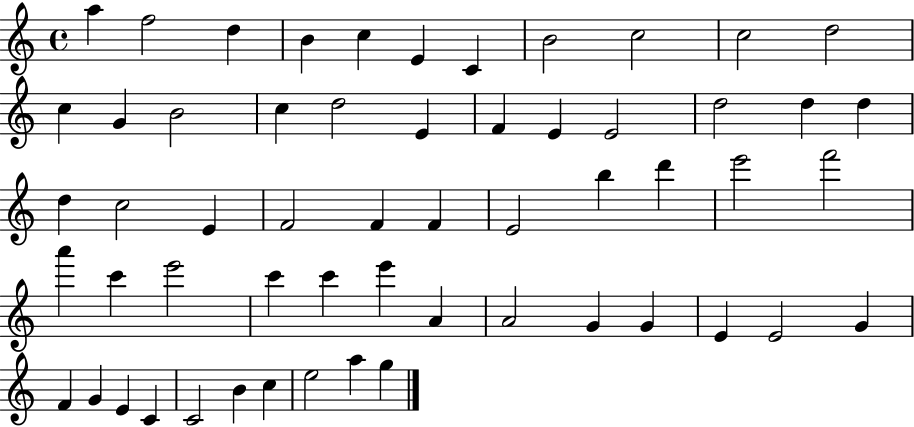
{
  \clef treble
  \time 4/4
  \defaultTimeSignature
  \key c \major
  a''4 f''2 d''4 | b'4 c''4 e'4 c'4 | b'2 c''2 | c''2 d''2 | \break c''4 g'4 b'2 | c''4 d''2 e'4 | f'4 e'4 e'2 | d''2 d''4 d''4 | \break d''4 c''2 e'4 | f'2 f'4 f'4 | e'2 b''4 d'''4 | e'''2 f'''2 | \break a'''4 c'''4 e'''2 | c'''4 c'''4 e'''4 a'4 | a'2 g'4 g'4 | e'4 e'2 g'4 | \break f'4 g'4 e'4 c'4 | c'2 b'4 c''4 | e''2 a''4 g''4 | \bar "|."
}